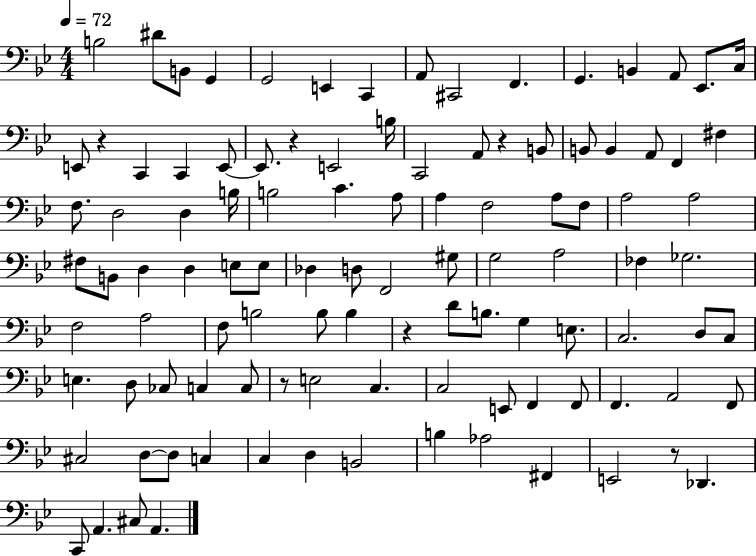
X:1
T:
M:4/4
L:1/8
Q:1/4=72
K:Bb clef=bass
=B,4 ^D =B,, G,,2 | G,,4 =E,,2 C,,2 | A,, ^C,,4 F,,3 | G,,3 =B,,2 A,, E,,3/2 C,/2 |
=E,, z2 C,,2 C,,2 =E,,- | =E,,3/2 z2 =E,,4 =B,/2 | C,,4 A,, z2 =B,, | =B,, =B,,2 A,, F,,2 ^F,2 |
F,3/2 D,4 D,2 =B,/2 | =B,4 C3 A, | A,2 F,4 A, F, | A,4 A,4 |
^F, =B,, D,2 D,2 =E, =E, | _D,2 =D, F,,4 ^G, | G,4 A,4 | _F,2 _G,6 |
F,4 A,4 | F, =B,4 =B, =B,2 | z2 D =B,3/2 G,2 =E,3/2 | C,6 D, C, |
=E,3 D, _C, =C,2 =C, | z =E,4 C,3 | C,4 =E,, F,,2 F,, | F,,3 A,,4 F,, |
^C,4 D,- D, =C,2 | C,2 D,2 =B,,4 | =B,2 _A,4 ^F,,2 | =E,,4 z _D,,3 |
C,, A,,3 ^C, A,,3 |]